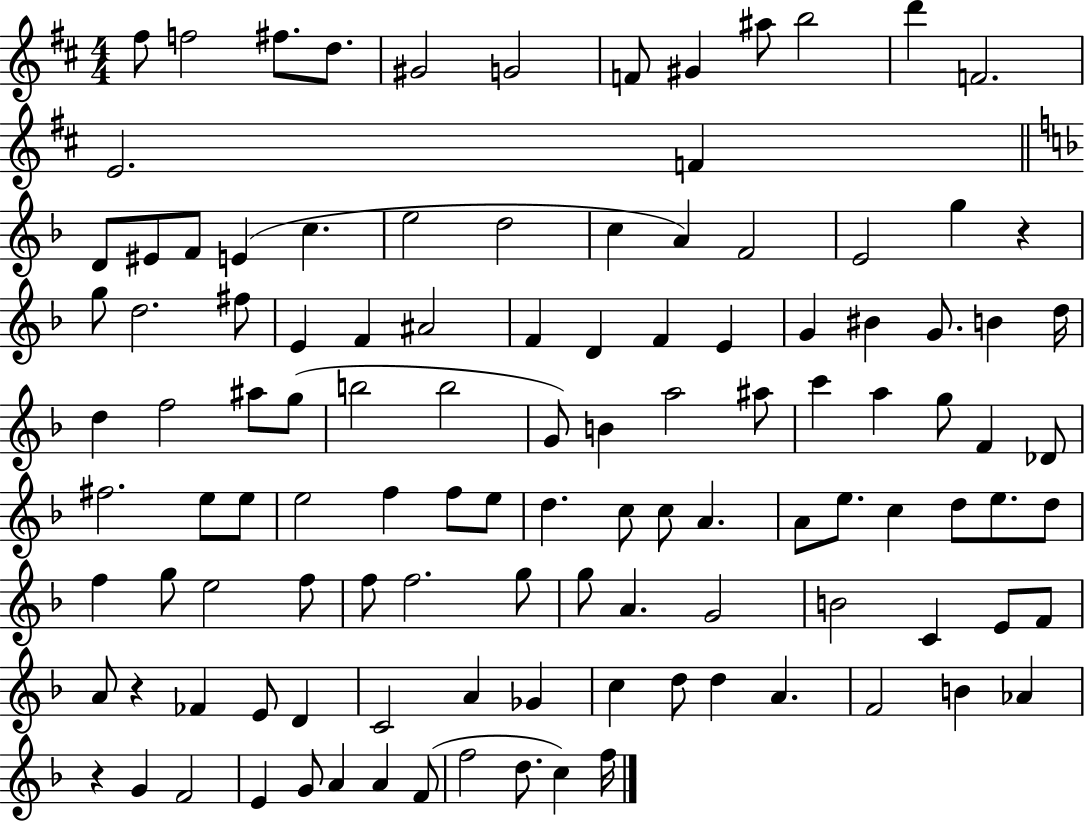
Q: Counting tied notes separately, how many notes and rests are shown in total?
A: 115